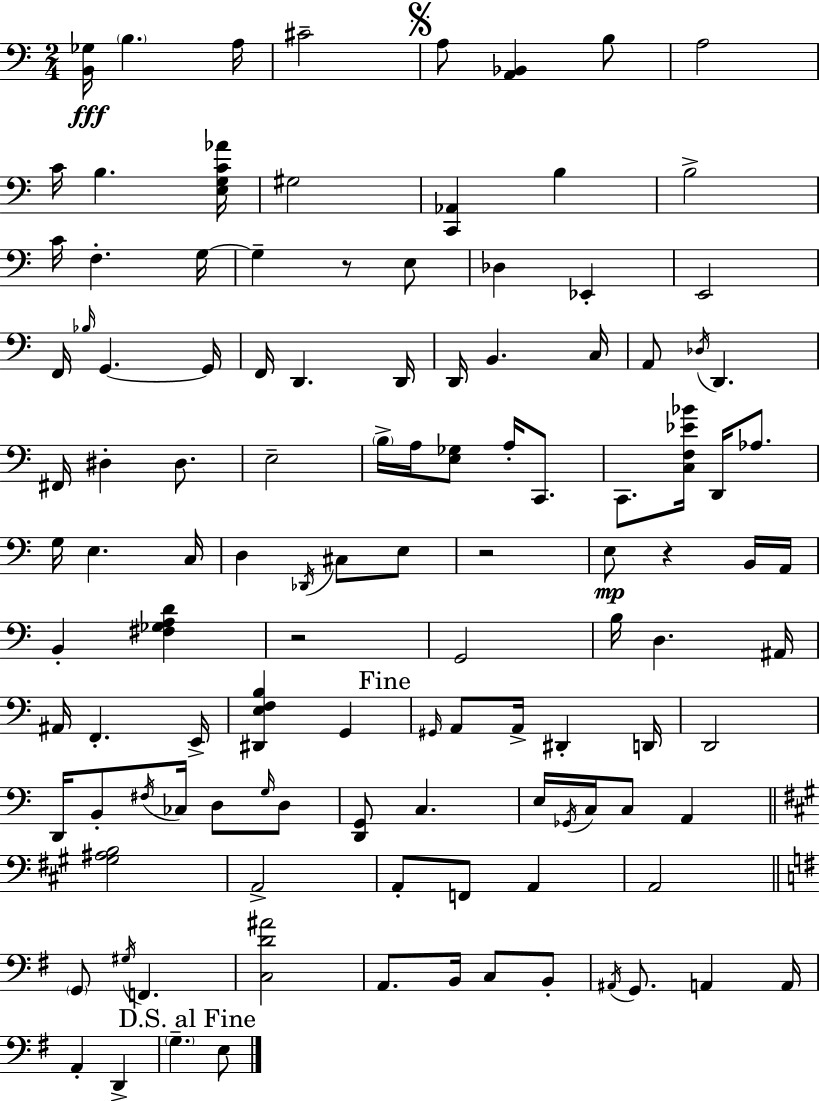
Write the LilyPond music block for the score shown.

{
  \clef bass
  \numericTimeSignature
  \time 2/4
  \key a \minor
  <b, ges>16\fff \parenthesize b4. a16 | cis'2-- | \mark \markup { \musicglyph "scripts.segno" } a8 <a, bes,>4 b8 | a2 | \break c'16 b4. <e g c' aes'>16 | gis2 | <c, aes,>4 b4 | b2-> | \break c'16 f4.-. g16~ | g4-- r8 e8 | des4 ees,4-. | e,2 | \break f,16 \grace { bes16 } g,4.~ g,16 | f,16 d,4. d,16 | d,16 b,4. c16 | a,8 \acciaccatura { des16 } d,4. | \break fis,16 dis4-. dis8. | e2-- | \parenthesize b16-> a16 <e ges>8 a16-. c,8. | c,8. <c f ees' bes'>16 d,16 aes8. | \break g16 e4. c16 | d4 \acciaccatura { des,16 } cis8 e8 | r2 | e8\mp r4 b,16 a,16 | \break b,4-. <fis ges a d'>4 | r2 | g,2 | b16 d4. ais,16 | \break ais,16 f,4.-. e,16-> | <dis, e f b>4 g,4 | \once \override Score.RehearsalMark.break-visibility = #begin-of-line-invisible \once \override Score.RehearsalMark.self-alignment-X = #RIGHT \mark "Fine" \grace { gis,16 } a,8 a,16-> dis,4-. d,16 | d,2 | \break d,16 b,8-. \acciaccatura { fis16 } ces16 d8 \grace { g16 } d8 | <d, g,>8 c4. | e16 \acciaccatura { ges,16 } c16 c8 a,4 | \bar "||" \break \key a \major <gis ais b>2 | a,2-> | a,8-. f,8 a,4 | a,2 | \break \bar "||" \break \key g \major \parenthesize g,8 \acciaccatura { gis16 } f,4. | <c d' ais'>2 | a,8. b,16 c8 b,8-. | \acciaccatura { ais,16 } g,8. a,4 a,16 | \break a,4-. d,4-> | \parenthesize g4.-- e8 | \once \override Score.RehearsalMark.break-visibility = #begin-of-line-invisible \once \override Score.RehearsalMark.self-alignment-X = #RIGHT \mark "D.S. al Fine" \bar "|."
}